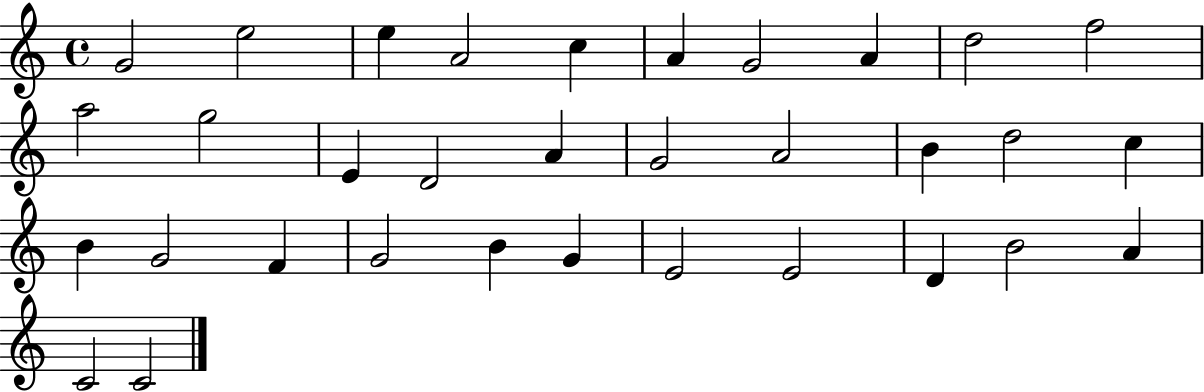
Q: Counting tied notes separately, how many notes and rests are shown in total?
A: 33